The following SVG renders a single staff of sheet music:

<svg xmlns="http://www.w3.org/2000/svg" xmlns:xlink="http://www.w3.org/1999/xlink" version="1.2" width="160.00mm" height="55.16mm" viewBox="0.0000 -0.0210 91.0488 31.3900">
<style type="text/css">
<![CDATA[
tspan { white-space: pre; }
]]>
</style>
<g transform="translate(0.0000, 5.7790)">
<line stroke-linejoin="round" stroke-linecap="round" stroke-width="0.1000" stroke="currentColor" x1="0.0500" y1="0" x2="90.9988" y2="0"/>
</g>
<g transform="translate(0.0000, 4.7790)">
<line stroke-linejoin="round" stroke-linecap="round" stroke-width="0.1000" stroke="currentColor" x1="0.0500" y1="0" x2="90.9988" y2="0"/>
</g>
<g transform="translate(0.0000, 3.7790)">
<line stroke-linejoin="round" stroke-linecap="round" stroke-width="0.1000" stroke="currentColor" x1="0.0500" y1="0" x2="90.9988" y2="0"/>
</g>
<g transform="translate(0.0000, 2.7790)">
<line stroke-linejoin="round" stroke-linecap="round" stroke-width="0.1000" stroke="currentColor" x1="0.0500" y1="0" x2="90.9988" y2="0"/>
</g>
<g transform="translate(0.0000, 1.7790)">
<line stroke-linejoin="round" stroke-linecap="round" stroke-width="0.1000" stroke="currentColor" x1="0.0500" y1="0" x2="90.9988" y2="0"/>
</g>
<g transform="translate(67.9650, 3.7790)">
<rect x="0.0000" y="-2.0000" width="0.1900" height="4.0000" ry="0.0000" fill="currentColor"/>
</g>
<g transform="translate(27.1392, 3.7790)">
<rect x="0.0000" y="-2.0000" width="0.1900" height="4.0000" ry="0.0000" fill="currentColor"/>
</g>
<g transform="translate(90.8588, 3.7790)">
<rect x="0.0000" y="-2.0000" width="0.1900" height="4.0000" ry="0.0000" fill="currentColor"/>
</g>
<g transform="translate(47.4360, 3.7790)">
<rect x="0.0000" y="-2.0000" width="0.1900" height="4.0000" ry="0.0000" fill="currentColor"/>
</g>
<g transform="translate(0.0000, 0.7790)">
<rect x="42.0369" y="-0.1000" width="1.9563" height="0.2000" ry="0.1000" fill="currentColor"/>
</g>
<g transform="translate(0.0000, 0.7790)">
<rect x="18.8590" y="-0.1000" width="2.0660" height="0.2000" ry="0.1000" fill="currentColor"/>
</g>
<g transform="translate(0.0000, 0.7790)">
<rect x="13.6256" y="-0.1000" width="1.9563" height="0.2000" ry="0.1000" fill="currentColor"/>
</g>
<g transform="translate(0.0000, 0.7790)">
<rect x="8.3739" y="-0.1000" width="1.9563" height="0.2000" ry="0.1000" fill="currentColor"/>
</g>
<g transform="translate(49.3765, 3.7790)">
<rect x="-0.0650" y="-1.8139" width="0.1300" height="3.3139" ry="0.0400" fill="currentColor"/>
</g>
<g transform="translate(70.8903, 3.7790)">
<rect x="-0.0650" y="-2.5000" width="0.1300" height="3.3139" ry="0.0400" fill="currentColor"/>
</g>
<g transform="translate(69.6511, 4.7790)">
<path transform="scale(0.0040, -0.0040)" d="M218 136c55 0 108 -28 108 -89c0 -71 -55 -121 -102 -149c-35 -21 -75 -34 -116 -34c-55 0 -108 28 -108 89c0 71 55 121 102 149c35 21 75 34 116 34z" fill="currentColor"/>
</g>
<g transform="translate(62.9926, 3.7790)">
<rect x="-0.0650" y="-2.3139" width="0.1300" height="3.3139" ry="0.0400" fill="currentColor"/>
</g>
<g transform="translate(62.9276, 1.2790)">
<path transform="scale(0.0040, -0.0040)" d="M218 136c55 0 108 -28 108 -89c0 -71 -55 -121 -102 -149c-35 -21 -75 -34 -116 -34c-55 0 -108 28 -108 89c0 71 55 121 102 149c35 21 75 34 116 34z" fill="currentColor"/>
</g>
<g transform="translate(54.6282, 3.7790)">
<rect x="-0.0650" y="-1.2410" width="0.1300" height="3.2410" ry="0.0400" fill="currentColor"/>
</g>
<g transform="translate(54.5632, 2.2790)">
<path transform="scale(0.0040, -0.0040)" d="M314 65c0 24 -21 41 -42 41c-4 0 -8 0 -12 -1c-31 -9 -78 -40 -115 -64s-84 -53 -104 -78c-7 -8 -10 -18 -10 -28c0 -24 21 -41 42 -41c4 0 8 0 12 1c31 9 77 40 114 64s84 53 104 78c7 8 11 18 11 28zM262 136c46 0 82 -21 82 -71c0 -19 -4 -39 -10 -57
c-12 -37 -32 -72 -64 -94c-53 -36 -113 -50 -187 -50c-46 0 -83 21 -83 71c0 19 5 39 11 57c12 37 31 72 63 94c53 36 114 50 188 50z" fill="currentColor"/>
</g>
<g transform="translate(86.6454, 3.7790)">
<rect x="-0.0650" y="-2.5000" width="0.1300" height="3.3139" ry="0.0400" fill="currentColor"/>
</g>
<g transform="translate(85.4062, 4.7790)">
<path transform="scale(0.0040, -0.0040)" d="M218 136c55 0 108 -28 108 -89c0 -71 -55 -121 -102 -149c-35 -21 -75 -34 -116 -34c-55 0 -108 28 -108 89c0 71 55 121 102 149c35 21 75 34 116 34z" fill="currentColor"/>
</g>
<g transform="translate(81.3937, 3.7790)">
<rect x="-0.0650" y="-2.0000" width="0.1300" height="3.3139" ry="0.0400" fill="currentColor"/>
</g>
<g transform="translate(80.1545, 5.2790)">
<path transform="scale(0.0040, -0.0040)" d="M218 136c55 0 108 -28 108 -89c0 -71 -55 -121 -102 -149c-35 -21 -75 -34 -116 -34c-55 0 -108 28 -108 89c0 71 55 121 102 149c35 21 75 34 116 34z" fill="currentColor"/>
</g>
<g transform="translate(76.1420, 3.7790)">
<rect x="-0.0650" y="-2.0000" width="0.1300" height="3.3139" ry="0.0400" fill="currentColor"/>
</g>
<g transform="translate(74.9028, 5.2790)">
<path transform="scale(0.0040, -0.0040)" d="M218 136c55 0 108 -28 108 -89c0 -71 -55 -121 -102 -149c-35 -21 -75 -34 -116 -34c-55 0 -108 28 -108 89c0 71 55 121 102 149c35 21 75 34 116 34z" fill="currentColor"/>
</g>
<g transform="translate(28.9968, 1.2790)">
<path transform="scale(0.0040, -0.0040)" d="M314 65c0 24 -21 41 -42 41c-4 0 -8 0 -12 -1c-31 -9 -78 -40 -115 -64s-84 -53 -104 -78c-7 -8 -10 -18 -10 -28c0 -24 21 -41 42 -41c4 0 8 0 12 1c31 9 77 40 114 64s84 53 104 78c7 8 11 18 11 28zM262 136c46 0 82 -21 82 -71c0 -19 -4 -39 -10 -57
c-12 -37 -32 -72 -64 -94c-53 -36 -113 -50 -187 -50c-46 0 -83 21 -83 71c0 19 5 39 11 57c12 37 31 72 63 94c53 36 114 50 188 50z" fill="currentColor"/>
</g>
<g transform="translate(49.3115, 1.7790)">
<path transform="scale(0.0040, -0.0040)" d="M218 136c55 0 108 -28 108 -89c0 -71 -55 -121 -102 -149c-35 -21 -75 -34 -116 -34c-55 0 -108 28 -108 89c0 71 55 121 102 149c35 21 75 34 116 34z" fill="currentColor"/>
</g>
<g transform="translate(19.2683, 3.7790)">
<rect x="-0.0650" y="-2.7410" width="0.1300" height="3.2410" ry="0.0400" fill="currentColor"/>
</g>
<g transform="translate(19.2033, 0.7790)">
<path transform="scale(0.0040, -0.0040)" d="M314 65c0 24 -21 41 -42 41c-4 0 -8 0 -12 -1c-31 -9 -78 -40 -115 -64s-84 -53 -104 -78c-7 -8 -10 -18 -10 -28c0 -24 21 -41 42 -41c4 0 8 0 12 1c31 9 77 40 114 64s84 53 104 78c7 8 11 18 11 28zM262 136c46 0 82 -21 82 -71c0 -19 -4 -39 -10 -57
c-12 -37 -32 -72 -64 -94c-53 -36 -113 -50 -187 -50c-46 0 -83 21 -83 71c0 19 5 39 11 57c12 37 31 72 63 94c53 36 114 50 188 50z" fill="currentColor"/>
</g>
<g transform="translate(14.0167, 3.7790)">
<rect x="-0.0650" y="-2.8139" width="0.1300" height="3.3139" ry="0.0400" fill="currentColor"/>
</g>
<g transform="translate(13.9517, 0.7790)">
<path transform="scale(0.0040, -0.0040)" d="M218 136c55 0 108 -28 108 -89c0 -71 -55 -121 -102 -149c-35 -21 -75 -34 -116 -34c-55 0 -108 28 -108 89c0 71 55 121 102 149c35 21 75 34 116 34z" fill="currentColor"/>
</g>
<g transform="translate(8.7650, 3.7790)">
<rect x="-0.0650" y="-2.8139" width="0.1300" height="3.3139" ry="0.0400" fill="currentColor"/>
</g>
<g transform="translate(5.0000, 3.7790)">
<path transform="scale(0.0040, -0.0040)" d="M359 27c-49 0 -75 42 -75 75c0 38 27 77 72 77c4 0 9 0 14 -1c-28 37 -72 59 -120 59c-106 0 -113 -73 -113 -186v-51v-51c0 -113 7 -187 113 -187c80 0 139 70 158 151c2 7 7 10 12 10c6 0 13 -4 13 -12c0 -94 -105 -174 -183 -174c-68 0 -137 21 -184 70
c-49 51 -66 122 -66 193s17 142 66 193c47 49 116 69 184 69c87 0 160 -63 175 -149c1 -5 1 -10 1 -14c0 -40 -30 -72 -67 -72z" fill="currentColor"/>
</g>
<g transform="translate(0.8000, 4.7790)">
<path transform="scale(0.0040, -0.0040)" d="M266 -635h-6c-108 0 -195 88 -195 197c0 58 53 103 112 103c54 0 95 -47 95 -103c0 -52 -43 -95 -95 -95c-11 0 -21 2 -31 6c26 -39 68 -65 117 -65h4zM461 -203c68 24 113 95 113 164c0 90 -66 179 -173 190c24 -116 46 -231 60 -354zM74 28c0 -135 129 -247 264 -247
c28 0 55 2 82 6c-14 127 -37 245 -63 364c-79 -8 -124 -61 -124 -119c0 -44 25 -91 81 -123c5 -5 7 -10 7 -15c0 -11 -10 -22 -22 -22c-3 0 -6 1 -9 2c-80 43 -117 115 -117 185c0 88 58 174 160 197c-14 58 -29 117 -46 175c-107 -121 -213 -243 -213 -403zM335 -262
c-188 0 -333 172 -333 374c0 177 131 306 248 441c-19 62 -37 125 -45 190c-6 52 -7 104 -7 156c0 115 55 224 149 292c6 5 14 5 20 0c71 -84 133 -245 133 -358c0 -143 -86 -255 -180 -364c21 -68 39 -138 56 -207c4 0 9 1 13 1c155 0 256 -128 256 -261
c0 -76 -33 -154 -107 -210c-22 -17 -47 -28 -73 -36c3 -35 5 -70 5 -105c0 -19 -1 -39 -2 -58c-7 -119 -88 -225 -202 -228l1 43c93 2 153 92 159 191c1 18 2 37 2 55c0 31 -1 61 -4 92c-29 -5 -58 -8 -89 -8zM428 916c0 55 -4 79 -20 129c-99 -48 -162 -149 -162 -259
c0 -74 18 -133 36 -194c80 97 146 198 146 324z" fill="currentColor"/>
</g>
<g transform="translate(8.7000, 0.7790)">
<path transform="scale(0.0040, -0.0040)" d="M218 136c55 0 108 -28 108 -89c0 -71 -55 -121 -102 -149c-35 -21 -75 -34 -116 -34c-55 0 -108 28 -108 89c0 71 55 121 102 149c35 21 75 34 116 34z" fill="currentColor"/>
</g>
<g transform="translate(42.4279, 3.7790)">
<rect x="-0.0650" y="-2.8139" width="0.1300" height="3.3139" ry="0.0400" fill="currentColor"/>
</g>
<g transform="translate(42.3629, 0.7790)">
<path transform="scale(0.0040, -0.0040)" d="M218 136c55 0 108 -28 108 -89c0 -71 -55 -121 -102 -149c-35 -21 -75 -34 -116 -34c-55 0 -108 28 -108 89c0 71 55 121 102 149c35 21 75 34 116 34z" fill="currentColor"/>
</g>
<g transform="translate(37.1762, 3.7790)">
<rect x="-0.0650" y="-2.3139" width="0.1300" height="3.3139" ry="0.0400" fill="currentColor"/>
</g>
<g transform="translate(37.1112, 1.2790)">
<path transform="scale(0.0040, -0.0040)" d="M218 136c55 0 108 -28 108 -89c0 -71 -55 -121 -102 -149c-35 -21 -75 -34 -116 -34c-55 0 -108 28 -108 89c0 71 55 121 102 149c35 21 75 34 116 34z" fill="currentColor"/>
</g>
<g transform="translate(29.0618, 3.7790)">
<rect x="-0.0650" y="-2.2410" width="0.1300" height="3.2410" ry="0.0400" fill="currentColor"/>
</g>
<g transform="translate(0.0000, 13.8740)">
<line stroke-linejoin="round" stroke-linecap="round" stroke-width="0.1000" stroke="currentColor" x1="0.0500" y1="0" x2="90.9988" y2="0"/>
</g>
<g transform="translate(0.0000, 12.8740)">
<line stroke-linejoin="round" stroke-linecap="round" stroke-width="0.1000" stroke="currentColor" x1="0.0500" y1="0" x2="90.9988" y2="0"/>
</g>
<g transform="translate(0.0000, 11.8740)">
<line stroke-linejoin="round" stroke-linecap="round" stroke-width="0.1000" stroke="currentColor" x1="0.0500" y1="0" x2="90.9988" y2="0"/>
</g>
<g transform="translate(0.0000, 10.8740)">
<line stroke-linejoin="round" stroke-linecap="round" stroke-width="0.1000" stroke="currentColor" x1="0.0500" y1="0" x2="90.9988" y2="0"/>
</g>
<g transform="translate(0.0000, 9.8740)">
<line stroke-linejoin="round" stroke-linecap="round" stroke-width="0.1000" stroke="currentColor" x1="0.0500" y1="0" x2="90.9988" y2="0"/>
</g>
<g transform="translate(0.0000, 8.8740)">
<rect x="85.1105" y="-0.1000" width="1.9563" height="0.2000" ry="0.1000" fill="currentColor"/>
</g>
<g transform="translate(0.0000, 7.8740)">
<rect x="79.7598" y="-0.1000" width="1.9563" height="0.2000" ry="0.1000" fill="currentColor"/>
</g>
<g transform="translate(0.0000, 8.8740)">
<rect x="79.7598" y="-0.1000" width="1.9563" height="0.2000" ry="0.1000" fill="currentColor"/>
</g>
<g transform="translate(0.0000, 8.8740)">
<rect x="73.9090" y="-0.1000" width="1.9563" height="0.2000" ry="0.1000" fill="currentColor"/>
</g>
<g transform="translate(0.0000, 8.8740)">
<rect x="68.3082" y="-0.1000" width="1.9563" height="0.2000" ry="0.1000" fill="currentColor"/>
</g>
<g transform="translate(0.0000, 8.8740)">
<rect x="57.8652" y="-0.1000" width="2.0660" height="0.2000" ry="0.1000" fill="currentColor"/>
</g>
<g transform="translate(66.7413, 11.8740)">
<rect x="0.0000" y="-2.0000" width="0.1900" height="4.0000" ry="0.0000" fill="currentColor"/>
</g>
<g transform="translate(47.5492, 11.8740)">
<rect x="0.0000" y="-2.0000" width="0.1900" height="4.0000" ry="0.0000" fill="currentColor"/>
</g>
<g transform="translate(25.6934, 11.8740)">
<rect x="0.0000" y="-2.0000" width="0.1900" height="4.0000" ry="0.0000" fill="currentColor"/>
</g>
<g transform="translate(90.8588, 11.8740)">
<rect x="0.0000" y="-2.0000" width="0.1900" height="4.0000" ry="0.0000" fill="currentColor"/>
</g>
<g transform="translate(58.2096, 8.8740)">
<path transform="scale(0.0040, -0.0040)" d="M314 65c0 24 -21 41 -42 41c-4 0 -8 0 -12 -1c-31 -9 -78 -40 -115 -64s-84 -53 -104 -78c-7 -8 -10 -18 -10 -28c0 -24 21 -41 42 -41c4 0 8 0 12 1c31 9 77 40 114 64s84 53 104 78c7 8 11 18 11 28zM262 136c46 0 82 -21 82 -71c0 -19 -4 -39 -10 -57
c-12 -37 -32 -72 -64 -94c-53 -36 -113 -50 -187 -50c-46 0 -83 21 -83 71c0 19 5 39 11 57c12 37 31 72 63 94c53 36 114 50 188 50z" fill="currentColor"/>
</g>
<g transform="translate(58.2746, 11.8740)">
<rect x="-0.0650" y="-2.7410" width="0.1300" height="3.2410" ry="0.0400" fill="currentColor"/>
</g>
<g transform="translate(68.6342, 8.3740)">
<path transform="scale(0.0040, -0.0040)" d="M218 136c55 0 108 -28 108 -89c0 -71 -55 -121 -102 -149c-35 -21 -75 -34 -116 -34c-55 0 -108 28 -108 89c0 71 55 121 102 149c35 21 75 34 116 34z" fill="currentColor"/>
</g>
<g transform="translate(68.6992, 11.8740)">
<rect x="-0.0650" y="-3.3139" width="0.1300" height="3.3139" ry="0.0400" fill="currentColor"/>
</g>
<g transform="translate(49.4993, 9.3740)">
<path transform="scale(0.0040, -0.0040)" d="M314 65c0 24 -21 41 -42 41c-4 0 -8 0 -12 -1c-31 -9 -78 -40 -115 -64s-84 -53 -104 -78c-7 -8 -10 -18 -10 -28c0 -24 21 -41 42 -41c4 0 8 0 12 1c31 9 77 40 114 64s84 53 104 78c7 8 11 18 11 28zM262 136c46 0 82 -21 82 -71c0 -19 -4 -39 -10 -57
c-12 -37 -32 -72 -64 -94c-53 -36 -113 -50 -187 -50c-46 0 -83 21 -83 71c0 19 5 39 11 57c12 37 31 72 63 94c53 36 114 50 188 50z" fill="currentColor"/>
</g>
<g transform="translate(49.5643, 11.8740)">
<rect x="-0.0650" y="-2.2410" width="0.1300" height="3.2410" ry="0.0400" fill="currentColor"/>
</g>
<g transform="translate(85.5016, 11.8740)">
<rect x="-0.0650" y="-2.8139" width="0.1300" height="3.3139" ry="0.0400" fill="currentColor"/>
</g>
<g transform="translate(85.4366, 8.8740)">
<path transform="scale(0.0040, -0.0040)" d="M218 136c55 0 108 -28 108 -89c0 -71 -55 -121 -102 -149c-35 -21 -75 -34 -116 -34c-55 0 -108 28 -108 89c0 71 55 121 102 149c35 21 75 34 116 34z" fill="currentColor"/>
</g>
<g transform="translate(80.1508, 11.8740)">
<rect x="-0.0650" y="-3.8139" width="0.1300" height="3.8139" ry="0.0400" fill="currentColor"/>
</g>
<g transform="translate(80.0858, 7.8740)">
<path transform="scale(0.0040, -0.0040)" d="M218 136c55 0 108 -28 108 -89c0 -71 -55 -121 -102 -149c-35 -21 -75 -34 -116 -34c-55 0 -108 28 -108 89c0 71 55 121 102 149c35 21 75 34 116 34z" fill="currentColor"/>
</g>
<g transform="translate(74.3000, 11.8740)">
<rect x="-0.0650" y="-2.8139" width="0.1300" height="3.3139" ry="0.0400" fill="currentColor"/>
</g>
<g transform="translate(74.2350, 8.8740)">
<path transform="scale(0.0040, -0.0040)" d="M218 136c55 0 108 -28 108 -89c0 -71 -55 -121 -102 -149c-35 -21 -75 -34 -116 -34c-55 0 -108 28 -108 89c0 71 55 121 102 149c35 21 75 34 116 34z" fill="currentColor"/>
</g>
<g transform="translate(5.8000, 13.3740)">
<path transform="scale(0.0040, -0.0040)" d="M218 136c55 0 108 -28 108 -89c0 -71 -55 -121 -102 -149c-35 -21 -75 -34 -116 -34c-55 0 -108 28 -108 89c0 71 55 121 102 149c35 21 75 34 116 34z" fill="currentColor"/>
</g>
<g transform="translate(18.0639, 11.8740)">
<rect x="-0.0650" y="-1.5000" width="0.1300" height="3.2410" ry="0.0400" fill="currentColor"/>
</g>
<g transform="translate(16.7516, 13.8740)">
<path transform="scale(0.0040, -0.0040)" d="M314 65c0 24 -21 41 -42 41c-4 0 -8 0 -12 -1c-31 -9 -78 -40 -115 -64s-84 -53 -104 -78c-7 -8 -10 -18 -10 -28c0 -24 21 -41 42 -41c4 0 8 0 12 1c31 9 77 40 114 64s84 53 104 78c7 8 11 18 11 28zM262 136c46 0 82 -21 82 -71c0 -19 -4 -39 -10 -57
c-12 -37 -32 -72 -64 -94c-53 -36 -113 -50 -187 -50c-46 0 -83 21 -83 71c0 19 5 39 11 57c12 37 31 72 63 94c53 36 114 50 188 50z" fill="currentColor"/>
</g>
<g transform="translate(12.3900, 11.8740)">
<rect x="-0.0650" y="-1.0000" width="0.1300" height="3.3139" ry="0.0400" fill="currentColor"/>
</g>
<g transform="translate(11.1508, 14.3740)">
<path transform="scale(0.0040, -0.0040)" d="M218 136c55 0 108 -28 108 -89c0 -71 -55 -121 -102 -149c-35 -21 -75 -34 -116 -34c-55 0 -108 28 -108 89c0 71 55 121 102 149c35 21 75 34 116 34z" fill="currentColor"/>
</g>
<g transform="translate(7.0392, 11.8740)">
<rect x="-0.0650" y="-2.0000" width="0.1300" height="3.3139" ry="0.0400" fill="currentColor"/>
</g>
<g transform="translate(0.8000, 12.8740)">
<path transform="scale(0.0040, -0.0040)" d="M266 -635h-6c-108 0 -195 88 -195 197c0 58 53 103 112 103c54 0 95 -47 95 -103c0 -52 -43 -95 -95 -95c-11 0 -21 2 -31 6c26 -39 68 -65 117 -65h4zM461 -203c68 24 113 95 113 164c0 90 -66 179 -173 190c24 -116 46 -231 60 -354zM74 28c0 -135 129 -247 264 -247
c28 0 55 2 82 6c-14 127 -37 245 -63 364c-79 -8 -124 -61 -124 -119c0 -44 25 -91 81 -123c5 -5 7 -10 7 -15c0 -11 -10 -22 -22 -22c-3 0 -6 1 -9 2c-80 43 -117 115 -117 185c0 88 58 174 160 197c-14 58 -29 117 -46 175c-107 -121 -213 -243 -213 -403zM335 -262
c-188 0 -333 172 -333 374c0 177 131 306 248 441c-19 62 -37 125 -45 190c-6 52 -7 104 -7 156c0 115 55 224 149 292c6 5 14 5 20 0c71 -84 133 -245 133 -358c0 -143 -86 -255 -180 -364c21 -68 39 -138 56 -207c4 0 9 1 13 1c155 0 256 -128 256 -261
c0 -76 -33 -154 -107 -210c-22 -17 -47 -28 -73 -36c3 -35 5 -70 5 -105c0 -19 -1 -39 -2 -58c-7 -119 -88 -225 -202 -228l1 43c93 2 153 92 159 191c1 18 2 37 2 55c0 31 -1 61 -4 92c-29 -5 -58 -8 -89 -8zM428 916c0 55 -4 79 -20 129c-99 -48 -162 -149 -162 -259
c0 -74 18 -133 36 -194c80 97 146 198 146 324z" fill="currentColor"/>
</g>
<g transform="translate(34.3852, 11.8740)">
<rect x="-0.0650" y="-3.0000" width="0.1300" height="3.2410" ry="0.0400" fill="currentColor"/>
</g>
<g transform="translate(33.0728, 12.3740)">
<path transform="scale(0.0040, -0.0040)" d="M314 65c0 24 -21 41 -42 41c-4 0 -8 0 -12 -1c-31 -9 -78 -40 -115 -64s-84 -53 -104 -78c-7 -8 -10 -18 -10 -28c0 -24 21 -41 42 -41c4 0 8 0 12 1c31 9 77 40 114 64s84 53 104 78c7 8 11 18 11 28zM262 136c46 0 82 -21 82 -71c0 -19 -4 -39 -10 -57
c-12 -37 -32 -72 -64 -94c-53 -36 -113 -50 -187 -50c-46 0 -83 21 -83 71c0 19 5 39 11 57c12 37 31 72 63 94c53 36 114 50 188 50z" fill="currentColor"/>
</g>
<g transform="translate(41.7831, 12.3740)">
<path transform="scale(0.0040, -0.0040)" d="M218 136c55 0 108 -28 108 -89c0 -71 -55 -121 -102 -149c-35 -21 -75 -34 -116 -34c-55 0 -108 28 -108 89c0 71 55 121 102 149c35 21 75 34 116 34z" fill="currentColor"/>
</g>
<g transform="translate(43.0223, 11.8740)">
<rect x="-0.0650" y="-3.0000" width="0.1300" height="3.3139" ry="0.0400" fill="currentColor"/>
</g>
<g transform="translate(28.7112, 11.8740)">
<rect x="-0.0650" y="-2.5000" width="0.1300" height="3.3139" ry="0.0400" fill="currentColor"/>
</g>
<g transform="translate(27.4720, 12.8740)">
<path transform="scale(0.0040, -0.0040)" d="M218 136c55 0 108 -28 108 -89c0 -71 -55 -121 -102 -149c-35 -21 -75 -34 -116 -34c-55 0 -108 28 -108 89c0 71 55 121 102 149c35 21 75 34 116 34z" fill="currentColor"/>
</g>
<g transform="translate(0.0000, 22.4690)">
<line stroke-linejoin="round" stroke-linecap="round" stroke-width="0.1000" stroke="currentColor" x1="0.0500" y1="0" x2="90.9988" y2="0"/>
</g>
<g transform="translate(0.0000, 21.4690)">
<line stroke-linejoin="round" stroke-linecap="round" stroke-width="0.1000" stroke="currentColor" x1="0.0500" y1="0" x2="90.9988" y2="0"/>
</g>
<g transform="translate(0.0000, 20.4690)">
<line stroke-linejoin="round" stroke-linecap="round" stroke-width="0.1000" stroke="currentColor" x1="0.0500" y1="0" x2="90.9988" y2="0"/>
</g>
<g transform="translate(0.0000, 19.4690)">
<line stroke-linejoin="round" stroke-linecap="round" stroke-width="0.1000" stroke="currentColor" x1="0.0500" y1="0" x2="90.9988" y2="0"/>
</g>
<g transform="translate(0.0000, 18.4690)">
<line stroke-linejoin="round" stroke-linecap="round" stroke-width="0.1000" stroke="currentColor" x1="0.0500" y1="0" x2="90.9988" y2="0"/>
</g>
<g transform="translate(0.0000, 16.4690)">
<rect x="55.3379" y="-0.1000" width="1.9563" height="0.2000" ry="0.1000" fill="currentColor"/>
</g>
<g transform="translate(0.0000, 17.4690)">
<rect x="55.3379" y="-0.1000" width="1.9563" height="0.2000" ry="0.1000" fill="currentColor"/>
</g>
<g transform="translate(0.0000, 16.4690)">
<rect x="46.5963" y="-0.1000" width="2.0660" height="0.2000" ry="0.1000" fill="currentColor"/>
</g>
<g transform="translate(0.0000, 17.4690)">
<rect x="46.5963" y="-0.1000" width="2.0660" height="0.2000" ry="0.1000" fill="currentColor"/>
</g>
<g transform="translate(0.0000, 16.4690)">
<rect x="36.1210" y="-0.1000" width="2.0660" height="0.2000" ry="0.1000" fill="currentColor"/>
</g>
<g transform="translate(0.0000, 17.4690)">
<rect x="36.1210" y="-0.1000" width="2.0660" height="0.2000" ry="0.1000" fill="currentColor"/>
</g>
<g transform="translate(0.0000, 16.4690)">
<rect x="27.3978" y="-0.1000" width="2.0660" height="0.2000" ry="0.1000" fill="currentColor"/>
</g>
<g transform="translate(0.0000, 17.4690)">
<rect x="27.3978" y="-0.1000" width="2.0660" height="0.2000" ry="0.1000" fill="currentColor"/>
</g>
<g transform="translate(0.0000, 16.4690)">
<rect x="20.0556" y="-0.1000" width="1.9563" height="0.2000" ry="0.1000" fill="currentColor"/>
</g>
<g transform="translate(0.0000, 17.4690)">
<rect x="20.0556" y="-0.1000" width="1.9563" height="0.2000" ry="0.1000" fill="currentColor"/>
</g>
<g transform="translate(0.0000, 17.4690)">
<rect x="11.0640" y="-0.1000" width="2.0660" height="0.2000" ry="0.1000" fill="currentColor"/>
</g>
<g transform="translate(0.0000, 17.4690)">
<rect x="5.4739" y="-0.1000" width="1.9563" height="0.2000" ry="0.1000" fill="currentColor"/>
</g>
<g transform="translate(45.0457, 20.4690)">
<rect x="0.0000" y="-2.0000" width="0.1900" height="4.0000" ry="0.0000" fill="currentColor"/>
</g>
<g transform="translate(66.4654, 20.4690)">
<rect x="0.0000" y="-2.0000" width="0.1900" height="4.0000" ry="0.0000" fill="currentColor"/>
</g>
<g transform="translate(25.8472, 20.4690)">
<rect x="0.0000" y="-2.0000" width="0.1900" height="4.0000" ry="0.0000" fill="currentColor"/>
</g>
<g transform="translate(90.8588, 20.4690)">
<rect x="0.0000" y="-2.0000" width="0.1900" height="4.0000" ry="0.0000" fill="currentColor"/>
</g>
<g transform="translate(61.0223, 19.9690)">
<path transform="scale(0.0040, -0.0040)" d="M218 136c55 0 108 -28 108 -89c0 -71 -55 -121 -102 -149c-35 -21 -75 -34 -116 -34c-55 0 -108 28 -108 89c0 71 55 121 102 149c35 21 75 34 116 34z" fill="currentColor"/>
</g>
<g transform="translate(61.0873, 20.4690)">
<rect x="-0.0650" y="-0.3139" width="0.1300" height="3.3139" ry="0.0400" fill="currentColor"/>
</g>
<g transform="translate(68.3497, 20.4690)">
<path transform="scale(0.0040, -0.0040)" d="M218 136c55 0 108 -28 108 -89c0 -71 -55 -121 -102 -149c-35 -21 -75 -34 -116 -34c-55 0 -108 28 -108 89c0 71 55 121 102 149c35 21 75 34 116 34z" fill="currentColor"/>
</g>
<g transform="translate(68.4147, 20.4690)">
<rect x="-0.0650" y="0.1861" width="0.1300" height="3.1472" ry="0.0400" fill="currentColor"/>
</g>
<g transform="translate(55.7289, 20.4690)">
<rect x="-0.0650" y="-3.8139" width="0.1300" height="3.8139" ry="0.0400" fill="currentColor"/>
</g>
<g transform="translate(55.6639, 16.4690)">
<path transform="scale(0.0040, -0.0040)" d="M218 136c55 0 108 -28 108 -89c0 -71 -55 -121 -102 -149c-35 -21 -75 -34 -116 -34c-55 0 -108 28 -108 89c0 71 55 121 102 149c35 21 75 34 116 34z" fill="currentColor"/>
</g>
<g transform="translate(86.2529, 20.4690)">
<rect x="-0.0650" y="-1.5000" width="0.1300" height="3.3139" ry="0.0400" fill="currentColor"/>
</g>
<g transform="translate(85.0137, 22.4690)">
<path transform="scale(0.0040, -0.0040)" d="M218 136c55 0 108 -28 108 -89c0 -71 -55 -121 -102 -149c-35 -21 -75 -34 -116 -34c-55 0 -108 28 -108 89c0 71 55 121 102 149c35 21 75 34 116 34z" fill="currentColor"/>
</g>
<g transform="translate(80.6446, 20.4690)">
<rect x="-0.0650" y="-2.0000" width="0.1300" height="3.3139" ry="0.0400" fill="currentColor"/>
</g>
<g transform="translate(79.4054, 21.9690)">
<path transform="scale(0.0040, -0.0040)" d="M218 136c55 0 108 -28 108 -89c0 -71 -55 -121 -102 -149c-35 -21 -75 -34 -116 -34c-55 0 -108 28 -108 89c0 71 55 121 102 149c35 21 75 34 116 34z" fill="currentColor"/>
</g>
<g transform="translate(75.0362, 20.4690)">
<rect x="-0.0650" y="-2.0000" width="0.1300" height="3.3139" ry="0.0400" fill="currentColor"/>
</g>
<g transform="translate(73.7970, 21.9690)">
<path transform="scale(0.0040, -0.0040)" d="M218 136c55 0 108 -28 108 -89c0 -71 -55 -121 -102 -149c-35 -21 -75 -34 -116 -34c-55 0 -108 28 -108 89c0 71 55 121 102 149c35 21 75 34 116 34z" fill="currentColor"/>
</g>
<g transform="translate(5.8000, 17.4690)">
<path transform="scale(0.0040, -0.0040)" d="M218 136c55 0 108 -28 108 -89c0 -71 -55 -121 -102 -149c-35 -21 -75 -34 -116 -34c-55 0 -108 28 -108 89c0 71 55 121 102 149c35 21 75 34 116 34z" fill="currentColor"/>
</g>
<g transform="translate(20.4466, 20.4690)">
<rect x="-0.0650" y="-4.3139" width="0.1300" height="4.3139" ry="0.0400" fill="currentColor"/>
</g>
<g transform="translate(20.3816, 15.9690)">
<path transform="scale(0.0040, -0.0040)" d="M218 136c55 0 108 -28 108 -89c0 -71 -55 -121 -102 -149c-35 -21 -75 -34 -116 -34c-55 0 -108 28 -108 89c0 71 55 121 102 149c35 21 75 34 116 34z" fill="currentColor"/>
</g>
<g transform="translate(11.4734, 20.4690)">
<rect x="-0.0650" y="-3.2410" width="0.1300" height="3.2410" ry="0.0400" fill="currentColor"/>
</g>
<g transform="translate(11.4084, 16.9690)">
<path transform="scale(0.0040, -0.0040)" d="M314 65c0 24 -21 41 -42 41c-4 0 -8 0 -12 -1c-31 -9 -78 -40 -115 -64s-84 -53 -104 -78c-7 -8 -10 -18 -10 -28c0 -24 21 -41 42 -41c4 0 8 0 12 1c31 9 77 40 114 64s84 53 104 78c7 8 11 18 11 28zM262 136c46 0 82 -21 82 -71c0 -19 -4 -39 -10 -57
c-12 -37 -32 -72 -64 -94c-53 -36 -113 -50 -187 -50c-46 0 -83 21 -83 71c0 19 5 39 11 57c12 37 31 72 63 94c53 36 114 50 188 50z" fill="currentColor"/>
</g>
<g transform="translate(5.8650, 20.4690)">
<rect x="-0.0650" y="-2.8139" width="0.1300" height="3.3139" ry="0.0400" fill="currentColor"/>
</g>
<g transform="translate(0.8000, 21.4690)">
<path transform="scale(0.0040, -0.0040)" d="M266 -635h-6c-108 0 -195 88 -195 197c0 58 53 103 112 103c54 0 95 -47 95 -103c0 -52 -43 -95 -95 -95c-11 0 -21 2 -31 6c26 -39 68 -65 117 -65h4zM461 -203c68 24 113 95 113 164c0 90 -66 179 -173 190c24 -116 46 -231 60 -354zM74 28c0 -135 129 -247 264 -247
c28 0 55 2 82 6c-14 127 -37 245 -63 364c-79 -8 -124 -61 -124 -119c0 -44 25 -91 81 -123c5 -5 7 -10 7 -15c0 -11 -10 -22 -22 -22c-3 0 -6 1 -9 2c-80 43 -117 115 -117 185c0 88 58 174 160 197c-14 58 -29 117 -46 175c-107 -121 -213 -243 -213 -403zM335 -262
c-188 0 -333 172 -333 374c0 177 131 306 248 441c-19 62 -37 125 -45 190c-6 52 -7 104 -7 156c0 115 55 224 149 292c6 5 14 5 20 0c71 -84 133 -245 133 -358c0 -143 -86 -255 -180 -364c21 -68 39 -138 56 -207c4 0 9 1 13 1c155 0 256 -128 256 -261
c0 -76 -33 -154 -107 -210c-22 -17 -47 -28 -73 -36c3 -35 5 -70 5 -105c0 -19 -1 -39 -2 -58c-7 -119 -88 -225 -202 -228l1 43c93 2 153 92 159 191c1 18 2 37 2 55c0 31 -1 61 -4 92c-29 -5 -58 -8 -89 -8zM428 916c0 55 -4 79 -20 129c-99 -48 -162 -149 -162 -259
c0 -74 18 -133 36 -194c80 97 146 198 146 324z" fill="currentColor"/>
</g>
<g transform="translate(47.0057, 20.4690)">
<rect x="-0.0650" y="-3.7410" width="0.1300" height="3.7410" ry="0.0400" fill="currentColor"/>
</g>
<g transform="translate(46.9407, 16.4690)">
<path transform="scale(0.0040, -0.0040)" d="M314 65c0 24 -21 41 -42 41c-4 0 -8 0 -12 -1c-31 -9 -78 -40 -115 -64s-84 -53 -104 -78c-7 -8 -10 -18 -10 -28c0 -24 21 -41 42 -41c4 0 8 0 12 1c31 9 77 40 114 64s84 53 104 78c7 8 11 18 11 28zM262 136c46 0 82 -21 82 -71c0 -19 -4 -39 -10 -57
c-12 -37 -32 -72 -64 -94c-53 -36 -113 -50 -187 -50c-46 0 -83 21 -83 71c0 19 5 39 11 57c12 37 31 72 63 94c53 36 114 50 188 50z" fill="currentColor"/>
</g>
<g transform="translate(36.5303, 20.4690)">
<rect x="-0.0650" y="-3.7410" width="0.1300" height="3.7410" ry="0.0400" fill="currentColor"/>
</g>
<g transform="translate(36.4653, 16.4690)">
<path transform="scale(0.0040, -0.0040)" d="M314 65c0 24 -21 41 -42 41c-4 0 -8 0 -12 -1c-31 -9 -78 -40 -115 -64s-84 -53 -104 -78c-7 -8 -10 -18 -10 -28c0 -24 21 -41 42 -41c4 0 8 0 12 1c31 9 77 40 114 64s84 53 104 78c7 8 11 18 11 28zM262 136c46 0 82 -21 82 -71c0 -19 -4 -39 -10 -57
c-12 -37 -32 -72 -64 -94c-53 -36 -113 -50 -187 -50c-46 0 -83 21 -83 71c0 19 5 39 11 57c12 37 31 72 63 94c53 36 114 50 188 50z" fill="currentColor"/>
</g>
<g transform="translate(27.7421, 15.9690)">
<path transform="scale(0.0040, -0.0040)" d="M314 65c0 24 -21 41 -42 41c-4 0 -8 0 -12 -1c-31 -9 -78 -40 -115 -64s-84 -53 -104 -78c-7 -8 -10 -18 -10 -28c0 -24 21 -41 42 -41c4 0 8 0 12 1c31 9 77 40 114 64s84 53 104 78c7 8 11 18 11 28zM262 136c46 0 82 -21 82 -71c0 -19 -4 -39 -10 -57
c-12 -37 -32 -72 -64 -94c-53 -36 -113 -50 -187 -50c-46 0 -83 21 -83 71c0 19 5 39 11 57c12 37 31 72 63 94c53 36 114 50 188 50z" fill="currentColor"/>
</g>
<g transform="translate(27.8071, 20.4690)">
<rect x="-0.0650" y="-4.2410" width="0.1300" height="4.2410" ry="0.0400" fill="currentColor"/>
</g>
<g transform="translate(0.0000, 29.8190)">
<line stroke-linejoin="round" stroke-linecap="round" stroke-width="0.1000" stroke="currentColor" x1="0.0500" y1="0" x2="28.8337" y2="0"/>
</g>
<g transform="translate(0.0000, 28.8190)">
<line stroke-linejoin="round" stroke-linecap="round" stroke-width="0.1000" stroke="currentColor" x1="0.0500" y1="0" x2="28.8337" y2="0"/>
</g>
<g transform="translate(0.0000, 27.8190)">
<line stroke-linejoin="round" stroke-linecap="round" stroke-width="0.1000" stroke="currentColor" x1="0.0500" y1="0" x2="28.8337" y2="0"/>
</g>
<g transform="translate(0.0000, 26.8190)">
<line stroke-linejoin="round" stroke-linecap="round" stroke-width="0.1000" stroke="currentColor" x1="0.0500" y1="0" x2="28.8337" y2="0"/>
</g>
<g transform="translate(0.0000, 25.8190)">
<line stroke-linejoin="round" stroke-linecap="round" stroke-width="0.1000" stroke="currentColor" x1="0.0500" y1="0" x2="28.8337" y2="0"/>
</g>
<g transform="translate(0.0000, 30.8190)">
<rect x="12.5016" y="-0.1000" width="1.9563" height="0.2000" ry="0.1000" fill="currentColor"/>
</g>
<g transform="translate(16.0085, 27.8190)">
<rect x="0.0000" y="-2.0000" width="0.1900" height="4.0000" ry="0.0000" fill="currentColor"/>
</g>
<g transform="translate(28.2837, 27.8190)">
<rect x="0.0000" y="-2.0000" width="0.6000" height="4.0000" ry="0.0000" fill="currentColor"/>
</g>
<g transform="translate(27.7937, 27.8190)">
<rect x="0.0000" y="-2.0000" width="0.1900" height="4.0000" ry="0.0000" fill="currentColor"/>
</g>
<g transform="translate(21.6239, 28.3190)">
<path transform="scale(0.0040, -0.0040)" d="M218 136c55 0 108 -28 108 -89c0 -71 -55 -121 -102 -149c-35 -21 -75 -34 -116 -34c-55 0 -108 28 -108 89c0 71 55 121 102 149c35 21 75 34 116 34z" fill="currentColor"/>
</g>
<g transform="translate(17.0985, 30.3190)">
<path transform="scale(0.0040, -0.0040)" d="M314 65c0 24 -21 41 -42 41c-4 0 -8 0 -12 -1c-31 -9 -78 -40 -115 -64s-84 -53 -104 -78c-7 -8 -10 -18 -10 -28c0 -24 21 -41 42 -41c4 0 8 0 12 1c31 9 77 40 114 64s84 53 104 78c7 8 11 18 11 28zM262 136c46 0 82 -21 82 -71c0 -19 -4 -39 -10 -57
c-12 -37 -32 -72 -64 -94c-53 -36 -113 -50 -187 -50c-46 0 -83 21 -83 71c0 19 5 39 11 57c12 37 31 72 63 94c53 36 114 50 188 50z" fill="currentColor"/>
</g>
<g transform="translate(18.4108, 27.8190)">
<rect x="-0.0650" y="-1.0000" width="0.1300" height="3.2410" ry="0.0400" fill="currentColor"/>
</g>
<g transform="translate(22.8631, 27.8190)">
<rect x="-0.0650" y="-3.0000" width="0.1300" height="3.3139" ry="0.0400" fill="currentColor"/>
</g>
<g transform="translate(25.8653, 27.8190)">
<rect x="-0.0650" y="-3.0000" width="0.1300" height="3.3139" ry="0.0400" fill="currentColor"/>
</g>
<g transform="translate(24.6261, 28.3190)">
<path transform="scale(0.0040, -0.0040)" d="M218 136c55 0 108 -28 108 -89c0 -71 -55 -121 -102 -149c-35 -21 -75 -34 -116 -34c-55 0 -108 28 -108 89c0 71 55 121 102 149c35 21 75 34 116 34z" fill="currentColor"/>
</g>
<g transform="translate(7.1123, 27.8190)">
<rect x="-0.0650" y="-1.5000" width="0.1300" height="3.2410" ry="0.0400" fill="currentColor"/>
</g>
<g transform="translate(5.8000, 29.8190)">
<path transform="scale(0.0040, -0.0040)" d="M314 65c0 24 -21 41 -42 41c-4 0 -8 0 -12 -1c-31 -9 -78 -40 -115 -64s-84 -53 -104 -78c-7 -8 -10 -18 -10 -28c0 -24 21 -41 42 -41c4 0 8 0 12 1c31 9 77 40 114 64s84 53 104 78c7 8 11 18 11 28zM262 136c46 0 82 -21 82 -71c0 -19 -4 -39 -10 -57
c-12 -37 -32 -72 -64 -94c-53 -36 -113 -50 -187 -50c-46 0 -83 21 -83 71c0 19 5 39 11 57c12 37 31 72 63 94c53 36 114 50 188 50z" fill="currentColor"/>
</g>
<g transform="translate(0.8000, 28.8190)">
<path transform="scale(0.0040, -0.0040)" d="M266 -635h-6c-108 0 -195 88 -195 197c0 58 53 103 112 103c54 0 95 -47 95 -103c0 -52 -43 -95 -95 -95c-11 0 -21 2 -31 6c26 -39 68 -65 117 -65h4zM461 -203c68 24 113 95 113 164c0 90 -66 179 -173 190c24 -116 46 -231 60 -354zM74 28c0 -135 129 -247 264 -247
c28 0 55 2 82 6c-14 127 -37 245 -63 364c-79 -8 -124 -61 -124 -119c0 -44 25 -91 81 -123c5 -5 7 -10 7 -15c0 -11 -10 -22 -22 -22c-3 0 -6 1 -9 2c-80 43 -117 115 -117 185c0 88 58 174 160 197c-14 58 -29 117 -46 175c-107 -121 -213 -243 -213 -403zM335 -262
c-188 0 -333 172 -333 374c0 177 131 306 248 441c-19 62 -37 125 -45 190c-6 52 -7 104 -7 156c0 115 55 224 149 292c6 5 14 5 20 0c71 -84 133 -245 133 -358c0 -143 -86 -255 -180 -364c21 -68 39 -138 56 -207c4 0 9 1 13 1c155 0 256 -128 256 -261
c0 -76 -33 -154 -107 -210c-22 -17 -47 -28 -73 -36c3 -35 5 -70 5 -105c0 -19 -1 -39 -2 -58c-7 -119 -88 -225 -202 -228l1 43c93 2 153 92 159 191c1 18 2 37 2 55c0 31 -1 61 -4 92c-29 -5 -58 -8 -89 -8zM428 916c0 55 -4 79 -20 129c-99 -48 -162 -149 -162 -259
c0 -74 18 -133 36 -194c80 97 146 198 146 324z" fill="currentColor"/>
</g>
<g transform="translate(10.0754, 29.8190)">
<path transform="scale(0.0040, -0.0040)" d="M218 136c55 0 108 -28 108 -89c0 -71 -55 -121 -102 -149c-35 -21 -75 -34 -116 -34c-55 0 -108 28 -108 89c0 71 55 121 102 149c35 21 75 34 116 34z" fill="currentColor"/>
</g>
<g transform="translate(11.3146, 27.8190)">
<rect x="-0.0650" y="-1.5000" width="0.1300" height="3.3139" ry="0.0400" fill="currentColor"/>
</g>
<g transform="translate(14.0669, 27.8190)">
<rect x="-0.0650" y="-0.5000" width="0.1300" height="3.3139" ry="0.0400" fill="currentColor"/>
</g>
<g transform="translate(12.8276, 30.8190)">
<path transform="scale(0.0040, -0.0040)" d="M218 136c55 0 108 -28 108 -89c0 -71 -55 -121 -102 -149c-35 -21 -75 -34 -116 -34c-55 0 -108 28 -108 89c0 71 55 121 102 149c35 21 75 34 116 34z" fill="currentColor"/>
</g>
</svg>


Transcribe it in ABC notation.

X:1
T:
M:C
L:1/8
K:C
a2 a2 a4 | g4 g2 a2 | f2 e4 g2 | G2 F2 F2 G2 |
F2 D2 E4 | G2 A4 A2 | g4 a4 | b2 a2 c'2 a2 |
a2 b4 d'2 | d'4 c'4 | c'4 c'2 c2 | B2 F2 F2 E2 |
E4 E2 C2 | D4 A2 A2 |]